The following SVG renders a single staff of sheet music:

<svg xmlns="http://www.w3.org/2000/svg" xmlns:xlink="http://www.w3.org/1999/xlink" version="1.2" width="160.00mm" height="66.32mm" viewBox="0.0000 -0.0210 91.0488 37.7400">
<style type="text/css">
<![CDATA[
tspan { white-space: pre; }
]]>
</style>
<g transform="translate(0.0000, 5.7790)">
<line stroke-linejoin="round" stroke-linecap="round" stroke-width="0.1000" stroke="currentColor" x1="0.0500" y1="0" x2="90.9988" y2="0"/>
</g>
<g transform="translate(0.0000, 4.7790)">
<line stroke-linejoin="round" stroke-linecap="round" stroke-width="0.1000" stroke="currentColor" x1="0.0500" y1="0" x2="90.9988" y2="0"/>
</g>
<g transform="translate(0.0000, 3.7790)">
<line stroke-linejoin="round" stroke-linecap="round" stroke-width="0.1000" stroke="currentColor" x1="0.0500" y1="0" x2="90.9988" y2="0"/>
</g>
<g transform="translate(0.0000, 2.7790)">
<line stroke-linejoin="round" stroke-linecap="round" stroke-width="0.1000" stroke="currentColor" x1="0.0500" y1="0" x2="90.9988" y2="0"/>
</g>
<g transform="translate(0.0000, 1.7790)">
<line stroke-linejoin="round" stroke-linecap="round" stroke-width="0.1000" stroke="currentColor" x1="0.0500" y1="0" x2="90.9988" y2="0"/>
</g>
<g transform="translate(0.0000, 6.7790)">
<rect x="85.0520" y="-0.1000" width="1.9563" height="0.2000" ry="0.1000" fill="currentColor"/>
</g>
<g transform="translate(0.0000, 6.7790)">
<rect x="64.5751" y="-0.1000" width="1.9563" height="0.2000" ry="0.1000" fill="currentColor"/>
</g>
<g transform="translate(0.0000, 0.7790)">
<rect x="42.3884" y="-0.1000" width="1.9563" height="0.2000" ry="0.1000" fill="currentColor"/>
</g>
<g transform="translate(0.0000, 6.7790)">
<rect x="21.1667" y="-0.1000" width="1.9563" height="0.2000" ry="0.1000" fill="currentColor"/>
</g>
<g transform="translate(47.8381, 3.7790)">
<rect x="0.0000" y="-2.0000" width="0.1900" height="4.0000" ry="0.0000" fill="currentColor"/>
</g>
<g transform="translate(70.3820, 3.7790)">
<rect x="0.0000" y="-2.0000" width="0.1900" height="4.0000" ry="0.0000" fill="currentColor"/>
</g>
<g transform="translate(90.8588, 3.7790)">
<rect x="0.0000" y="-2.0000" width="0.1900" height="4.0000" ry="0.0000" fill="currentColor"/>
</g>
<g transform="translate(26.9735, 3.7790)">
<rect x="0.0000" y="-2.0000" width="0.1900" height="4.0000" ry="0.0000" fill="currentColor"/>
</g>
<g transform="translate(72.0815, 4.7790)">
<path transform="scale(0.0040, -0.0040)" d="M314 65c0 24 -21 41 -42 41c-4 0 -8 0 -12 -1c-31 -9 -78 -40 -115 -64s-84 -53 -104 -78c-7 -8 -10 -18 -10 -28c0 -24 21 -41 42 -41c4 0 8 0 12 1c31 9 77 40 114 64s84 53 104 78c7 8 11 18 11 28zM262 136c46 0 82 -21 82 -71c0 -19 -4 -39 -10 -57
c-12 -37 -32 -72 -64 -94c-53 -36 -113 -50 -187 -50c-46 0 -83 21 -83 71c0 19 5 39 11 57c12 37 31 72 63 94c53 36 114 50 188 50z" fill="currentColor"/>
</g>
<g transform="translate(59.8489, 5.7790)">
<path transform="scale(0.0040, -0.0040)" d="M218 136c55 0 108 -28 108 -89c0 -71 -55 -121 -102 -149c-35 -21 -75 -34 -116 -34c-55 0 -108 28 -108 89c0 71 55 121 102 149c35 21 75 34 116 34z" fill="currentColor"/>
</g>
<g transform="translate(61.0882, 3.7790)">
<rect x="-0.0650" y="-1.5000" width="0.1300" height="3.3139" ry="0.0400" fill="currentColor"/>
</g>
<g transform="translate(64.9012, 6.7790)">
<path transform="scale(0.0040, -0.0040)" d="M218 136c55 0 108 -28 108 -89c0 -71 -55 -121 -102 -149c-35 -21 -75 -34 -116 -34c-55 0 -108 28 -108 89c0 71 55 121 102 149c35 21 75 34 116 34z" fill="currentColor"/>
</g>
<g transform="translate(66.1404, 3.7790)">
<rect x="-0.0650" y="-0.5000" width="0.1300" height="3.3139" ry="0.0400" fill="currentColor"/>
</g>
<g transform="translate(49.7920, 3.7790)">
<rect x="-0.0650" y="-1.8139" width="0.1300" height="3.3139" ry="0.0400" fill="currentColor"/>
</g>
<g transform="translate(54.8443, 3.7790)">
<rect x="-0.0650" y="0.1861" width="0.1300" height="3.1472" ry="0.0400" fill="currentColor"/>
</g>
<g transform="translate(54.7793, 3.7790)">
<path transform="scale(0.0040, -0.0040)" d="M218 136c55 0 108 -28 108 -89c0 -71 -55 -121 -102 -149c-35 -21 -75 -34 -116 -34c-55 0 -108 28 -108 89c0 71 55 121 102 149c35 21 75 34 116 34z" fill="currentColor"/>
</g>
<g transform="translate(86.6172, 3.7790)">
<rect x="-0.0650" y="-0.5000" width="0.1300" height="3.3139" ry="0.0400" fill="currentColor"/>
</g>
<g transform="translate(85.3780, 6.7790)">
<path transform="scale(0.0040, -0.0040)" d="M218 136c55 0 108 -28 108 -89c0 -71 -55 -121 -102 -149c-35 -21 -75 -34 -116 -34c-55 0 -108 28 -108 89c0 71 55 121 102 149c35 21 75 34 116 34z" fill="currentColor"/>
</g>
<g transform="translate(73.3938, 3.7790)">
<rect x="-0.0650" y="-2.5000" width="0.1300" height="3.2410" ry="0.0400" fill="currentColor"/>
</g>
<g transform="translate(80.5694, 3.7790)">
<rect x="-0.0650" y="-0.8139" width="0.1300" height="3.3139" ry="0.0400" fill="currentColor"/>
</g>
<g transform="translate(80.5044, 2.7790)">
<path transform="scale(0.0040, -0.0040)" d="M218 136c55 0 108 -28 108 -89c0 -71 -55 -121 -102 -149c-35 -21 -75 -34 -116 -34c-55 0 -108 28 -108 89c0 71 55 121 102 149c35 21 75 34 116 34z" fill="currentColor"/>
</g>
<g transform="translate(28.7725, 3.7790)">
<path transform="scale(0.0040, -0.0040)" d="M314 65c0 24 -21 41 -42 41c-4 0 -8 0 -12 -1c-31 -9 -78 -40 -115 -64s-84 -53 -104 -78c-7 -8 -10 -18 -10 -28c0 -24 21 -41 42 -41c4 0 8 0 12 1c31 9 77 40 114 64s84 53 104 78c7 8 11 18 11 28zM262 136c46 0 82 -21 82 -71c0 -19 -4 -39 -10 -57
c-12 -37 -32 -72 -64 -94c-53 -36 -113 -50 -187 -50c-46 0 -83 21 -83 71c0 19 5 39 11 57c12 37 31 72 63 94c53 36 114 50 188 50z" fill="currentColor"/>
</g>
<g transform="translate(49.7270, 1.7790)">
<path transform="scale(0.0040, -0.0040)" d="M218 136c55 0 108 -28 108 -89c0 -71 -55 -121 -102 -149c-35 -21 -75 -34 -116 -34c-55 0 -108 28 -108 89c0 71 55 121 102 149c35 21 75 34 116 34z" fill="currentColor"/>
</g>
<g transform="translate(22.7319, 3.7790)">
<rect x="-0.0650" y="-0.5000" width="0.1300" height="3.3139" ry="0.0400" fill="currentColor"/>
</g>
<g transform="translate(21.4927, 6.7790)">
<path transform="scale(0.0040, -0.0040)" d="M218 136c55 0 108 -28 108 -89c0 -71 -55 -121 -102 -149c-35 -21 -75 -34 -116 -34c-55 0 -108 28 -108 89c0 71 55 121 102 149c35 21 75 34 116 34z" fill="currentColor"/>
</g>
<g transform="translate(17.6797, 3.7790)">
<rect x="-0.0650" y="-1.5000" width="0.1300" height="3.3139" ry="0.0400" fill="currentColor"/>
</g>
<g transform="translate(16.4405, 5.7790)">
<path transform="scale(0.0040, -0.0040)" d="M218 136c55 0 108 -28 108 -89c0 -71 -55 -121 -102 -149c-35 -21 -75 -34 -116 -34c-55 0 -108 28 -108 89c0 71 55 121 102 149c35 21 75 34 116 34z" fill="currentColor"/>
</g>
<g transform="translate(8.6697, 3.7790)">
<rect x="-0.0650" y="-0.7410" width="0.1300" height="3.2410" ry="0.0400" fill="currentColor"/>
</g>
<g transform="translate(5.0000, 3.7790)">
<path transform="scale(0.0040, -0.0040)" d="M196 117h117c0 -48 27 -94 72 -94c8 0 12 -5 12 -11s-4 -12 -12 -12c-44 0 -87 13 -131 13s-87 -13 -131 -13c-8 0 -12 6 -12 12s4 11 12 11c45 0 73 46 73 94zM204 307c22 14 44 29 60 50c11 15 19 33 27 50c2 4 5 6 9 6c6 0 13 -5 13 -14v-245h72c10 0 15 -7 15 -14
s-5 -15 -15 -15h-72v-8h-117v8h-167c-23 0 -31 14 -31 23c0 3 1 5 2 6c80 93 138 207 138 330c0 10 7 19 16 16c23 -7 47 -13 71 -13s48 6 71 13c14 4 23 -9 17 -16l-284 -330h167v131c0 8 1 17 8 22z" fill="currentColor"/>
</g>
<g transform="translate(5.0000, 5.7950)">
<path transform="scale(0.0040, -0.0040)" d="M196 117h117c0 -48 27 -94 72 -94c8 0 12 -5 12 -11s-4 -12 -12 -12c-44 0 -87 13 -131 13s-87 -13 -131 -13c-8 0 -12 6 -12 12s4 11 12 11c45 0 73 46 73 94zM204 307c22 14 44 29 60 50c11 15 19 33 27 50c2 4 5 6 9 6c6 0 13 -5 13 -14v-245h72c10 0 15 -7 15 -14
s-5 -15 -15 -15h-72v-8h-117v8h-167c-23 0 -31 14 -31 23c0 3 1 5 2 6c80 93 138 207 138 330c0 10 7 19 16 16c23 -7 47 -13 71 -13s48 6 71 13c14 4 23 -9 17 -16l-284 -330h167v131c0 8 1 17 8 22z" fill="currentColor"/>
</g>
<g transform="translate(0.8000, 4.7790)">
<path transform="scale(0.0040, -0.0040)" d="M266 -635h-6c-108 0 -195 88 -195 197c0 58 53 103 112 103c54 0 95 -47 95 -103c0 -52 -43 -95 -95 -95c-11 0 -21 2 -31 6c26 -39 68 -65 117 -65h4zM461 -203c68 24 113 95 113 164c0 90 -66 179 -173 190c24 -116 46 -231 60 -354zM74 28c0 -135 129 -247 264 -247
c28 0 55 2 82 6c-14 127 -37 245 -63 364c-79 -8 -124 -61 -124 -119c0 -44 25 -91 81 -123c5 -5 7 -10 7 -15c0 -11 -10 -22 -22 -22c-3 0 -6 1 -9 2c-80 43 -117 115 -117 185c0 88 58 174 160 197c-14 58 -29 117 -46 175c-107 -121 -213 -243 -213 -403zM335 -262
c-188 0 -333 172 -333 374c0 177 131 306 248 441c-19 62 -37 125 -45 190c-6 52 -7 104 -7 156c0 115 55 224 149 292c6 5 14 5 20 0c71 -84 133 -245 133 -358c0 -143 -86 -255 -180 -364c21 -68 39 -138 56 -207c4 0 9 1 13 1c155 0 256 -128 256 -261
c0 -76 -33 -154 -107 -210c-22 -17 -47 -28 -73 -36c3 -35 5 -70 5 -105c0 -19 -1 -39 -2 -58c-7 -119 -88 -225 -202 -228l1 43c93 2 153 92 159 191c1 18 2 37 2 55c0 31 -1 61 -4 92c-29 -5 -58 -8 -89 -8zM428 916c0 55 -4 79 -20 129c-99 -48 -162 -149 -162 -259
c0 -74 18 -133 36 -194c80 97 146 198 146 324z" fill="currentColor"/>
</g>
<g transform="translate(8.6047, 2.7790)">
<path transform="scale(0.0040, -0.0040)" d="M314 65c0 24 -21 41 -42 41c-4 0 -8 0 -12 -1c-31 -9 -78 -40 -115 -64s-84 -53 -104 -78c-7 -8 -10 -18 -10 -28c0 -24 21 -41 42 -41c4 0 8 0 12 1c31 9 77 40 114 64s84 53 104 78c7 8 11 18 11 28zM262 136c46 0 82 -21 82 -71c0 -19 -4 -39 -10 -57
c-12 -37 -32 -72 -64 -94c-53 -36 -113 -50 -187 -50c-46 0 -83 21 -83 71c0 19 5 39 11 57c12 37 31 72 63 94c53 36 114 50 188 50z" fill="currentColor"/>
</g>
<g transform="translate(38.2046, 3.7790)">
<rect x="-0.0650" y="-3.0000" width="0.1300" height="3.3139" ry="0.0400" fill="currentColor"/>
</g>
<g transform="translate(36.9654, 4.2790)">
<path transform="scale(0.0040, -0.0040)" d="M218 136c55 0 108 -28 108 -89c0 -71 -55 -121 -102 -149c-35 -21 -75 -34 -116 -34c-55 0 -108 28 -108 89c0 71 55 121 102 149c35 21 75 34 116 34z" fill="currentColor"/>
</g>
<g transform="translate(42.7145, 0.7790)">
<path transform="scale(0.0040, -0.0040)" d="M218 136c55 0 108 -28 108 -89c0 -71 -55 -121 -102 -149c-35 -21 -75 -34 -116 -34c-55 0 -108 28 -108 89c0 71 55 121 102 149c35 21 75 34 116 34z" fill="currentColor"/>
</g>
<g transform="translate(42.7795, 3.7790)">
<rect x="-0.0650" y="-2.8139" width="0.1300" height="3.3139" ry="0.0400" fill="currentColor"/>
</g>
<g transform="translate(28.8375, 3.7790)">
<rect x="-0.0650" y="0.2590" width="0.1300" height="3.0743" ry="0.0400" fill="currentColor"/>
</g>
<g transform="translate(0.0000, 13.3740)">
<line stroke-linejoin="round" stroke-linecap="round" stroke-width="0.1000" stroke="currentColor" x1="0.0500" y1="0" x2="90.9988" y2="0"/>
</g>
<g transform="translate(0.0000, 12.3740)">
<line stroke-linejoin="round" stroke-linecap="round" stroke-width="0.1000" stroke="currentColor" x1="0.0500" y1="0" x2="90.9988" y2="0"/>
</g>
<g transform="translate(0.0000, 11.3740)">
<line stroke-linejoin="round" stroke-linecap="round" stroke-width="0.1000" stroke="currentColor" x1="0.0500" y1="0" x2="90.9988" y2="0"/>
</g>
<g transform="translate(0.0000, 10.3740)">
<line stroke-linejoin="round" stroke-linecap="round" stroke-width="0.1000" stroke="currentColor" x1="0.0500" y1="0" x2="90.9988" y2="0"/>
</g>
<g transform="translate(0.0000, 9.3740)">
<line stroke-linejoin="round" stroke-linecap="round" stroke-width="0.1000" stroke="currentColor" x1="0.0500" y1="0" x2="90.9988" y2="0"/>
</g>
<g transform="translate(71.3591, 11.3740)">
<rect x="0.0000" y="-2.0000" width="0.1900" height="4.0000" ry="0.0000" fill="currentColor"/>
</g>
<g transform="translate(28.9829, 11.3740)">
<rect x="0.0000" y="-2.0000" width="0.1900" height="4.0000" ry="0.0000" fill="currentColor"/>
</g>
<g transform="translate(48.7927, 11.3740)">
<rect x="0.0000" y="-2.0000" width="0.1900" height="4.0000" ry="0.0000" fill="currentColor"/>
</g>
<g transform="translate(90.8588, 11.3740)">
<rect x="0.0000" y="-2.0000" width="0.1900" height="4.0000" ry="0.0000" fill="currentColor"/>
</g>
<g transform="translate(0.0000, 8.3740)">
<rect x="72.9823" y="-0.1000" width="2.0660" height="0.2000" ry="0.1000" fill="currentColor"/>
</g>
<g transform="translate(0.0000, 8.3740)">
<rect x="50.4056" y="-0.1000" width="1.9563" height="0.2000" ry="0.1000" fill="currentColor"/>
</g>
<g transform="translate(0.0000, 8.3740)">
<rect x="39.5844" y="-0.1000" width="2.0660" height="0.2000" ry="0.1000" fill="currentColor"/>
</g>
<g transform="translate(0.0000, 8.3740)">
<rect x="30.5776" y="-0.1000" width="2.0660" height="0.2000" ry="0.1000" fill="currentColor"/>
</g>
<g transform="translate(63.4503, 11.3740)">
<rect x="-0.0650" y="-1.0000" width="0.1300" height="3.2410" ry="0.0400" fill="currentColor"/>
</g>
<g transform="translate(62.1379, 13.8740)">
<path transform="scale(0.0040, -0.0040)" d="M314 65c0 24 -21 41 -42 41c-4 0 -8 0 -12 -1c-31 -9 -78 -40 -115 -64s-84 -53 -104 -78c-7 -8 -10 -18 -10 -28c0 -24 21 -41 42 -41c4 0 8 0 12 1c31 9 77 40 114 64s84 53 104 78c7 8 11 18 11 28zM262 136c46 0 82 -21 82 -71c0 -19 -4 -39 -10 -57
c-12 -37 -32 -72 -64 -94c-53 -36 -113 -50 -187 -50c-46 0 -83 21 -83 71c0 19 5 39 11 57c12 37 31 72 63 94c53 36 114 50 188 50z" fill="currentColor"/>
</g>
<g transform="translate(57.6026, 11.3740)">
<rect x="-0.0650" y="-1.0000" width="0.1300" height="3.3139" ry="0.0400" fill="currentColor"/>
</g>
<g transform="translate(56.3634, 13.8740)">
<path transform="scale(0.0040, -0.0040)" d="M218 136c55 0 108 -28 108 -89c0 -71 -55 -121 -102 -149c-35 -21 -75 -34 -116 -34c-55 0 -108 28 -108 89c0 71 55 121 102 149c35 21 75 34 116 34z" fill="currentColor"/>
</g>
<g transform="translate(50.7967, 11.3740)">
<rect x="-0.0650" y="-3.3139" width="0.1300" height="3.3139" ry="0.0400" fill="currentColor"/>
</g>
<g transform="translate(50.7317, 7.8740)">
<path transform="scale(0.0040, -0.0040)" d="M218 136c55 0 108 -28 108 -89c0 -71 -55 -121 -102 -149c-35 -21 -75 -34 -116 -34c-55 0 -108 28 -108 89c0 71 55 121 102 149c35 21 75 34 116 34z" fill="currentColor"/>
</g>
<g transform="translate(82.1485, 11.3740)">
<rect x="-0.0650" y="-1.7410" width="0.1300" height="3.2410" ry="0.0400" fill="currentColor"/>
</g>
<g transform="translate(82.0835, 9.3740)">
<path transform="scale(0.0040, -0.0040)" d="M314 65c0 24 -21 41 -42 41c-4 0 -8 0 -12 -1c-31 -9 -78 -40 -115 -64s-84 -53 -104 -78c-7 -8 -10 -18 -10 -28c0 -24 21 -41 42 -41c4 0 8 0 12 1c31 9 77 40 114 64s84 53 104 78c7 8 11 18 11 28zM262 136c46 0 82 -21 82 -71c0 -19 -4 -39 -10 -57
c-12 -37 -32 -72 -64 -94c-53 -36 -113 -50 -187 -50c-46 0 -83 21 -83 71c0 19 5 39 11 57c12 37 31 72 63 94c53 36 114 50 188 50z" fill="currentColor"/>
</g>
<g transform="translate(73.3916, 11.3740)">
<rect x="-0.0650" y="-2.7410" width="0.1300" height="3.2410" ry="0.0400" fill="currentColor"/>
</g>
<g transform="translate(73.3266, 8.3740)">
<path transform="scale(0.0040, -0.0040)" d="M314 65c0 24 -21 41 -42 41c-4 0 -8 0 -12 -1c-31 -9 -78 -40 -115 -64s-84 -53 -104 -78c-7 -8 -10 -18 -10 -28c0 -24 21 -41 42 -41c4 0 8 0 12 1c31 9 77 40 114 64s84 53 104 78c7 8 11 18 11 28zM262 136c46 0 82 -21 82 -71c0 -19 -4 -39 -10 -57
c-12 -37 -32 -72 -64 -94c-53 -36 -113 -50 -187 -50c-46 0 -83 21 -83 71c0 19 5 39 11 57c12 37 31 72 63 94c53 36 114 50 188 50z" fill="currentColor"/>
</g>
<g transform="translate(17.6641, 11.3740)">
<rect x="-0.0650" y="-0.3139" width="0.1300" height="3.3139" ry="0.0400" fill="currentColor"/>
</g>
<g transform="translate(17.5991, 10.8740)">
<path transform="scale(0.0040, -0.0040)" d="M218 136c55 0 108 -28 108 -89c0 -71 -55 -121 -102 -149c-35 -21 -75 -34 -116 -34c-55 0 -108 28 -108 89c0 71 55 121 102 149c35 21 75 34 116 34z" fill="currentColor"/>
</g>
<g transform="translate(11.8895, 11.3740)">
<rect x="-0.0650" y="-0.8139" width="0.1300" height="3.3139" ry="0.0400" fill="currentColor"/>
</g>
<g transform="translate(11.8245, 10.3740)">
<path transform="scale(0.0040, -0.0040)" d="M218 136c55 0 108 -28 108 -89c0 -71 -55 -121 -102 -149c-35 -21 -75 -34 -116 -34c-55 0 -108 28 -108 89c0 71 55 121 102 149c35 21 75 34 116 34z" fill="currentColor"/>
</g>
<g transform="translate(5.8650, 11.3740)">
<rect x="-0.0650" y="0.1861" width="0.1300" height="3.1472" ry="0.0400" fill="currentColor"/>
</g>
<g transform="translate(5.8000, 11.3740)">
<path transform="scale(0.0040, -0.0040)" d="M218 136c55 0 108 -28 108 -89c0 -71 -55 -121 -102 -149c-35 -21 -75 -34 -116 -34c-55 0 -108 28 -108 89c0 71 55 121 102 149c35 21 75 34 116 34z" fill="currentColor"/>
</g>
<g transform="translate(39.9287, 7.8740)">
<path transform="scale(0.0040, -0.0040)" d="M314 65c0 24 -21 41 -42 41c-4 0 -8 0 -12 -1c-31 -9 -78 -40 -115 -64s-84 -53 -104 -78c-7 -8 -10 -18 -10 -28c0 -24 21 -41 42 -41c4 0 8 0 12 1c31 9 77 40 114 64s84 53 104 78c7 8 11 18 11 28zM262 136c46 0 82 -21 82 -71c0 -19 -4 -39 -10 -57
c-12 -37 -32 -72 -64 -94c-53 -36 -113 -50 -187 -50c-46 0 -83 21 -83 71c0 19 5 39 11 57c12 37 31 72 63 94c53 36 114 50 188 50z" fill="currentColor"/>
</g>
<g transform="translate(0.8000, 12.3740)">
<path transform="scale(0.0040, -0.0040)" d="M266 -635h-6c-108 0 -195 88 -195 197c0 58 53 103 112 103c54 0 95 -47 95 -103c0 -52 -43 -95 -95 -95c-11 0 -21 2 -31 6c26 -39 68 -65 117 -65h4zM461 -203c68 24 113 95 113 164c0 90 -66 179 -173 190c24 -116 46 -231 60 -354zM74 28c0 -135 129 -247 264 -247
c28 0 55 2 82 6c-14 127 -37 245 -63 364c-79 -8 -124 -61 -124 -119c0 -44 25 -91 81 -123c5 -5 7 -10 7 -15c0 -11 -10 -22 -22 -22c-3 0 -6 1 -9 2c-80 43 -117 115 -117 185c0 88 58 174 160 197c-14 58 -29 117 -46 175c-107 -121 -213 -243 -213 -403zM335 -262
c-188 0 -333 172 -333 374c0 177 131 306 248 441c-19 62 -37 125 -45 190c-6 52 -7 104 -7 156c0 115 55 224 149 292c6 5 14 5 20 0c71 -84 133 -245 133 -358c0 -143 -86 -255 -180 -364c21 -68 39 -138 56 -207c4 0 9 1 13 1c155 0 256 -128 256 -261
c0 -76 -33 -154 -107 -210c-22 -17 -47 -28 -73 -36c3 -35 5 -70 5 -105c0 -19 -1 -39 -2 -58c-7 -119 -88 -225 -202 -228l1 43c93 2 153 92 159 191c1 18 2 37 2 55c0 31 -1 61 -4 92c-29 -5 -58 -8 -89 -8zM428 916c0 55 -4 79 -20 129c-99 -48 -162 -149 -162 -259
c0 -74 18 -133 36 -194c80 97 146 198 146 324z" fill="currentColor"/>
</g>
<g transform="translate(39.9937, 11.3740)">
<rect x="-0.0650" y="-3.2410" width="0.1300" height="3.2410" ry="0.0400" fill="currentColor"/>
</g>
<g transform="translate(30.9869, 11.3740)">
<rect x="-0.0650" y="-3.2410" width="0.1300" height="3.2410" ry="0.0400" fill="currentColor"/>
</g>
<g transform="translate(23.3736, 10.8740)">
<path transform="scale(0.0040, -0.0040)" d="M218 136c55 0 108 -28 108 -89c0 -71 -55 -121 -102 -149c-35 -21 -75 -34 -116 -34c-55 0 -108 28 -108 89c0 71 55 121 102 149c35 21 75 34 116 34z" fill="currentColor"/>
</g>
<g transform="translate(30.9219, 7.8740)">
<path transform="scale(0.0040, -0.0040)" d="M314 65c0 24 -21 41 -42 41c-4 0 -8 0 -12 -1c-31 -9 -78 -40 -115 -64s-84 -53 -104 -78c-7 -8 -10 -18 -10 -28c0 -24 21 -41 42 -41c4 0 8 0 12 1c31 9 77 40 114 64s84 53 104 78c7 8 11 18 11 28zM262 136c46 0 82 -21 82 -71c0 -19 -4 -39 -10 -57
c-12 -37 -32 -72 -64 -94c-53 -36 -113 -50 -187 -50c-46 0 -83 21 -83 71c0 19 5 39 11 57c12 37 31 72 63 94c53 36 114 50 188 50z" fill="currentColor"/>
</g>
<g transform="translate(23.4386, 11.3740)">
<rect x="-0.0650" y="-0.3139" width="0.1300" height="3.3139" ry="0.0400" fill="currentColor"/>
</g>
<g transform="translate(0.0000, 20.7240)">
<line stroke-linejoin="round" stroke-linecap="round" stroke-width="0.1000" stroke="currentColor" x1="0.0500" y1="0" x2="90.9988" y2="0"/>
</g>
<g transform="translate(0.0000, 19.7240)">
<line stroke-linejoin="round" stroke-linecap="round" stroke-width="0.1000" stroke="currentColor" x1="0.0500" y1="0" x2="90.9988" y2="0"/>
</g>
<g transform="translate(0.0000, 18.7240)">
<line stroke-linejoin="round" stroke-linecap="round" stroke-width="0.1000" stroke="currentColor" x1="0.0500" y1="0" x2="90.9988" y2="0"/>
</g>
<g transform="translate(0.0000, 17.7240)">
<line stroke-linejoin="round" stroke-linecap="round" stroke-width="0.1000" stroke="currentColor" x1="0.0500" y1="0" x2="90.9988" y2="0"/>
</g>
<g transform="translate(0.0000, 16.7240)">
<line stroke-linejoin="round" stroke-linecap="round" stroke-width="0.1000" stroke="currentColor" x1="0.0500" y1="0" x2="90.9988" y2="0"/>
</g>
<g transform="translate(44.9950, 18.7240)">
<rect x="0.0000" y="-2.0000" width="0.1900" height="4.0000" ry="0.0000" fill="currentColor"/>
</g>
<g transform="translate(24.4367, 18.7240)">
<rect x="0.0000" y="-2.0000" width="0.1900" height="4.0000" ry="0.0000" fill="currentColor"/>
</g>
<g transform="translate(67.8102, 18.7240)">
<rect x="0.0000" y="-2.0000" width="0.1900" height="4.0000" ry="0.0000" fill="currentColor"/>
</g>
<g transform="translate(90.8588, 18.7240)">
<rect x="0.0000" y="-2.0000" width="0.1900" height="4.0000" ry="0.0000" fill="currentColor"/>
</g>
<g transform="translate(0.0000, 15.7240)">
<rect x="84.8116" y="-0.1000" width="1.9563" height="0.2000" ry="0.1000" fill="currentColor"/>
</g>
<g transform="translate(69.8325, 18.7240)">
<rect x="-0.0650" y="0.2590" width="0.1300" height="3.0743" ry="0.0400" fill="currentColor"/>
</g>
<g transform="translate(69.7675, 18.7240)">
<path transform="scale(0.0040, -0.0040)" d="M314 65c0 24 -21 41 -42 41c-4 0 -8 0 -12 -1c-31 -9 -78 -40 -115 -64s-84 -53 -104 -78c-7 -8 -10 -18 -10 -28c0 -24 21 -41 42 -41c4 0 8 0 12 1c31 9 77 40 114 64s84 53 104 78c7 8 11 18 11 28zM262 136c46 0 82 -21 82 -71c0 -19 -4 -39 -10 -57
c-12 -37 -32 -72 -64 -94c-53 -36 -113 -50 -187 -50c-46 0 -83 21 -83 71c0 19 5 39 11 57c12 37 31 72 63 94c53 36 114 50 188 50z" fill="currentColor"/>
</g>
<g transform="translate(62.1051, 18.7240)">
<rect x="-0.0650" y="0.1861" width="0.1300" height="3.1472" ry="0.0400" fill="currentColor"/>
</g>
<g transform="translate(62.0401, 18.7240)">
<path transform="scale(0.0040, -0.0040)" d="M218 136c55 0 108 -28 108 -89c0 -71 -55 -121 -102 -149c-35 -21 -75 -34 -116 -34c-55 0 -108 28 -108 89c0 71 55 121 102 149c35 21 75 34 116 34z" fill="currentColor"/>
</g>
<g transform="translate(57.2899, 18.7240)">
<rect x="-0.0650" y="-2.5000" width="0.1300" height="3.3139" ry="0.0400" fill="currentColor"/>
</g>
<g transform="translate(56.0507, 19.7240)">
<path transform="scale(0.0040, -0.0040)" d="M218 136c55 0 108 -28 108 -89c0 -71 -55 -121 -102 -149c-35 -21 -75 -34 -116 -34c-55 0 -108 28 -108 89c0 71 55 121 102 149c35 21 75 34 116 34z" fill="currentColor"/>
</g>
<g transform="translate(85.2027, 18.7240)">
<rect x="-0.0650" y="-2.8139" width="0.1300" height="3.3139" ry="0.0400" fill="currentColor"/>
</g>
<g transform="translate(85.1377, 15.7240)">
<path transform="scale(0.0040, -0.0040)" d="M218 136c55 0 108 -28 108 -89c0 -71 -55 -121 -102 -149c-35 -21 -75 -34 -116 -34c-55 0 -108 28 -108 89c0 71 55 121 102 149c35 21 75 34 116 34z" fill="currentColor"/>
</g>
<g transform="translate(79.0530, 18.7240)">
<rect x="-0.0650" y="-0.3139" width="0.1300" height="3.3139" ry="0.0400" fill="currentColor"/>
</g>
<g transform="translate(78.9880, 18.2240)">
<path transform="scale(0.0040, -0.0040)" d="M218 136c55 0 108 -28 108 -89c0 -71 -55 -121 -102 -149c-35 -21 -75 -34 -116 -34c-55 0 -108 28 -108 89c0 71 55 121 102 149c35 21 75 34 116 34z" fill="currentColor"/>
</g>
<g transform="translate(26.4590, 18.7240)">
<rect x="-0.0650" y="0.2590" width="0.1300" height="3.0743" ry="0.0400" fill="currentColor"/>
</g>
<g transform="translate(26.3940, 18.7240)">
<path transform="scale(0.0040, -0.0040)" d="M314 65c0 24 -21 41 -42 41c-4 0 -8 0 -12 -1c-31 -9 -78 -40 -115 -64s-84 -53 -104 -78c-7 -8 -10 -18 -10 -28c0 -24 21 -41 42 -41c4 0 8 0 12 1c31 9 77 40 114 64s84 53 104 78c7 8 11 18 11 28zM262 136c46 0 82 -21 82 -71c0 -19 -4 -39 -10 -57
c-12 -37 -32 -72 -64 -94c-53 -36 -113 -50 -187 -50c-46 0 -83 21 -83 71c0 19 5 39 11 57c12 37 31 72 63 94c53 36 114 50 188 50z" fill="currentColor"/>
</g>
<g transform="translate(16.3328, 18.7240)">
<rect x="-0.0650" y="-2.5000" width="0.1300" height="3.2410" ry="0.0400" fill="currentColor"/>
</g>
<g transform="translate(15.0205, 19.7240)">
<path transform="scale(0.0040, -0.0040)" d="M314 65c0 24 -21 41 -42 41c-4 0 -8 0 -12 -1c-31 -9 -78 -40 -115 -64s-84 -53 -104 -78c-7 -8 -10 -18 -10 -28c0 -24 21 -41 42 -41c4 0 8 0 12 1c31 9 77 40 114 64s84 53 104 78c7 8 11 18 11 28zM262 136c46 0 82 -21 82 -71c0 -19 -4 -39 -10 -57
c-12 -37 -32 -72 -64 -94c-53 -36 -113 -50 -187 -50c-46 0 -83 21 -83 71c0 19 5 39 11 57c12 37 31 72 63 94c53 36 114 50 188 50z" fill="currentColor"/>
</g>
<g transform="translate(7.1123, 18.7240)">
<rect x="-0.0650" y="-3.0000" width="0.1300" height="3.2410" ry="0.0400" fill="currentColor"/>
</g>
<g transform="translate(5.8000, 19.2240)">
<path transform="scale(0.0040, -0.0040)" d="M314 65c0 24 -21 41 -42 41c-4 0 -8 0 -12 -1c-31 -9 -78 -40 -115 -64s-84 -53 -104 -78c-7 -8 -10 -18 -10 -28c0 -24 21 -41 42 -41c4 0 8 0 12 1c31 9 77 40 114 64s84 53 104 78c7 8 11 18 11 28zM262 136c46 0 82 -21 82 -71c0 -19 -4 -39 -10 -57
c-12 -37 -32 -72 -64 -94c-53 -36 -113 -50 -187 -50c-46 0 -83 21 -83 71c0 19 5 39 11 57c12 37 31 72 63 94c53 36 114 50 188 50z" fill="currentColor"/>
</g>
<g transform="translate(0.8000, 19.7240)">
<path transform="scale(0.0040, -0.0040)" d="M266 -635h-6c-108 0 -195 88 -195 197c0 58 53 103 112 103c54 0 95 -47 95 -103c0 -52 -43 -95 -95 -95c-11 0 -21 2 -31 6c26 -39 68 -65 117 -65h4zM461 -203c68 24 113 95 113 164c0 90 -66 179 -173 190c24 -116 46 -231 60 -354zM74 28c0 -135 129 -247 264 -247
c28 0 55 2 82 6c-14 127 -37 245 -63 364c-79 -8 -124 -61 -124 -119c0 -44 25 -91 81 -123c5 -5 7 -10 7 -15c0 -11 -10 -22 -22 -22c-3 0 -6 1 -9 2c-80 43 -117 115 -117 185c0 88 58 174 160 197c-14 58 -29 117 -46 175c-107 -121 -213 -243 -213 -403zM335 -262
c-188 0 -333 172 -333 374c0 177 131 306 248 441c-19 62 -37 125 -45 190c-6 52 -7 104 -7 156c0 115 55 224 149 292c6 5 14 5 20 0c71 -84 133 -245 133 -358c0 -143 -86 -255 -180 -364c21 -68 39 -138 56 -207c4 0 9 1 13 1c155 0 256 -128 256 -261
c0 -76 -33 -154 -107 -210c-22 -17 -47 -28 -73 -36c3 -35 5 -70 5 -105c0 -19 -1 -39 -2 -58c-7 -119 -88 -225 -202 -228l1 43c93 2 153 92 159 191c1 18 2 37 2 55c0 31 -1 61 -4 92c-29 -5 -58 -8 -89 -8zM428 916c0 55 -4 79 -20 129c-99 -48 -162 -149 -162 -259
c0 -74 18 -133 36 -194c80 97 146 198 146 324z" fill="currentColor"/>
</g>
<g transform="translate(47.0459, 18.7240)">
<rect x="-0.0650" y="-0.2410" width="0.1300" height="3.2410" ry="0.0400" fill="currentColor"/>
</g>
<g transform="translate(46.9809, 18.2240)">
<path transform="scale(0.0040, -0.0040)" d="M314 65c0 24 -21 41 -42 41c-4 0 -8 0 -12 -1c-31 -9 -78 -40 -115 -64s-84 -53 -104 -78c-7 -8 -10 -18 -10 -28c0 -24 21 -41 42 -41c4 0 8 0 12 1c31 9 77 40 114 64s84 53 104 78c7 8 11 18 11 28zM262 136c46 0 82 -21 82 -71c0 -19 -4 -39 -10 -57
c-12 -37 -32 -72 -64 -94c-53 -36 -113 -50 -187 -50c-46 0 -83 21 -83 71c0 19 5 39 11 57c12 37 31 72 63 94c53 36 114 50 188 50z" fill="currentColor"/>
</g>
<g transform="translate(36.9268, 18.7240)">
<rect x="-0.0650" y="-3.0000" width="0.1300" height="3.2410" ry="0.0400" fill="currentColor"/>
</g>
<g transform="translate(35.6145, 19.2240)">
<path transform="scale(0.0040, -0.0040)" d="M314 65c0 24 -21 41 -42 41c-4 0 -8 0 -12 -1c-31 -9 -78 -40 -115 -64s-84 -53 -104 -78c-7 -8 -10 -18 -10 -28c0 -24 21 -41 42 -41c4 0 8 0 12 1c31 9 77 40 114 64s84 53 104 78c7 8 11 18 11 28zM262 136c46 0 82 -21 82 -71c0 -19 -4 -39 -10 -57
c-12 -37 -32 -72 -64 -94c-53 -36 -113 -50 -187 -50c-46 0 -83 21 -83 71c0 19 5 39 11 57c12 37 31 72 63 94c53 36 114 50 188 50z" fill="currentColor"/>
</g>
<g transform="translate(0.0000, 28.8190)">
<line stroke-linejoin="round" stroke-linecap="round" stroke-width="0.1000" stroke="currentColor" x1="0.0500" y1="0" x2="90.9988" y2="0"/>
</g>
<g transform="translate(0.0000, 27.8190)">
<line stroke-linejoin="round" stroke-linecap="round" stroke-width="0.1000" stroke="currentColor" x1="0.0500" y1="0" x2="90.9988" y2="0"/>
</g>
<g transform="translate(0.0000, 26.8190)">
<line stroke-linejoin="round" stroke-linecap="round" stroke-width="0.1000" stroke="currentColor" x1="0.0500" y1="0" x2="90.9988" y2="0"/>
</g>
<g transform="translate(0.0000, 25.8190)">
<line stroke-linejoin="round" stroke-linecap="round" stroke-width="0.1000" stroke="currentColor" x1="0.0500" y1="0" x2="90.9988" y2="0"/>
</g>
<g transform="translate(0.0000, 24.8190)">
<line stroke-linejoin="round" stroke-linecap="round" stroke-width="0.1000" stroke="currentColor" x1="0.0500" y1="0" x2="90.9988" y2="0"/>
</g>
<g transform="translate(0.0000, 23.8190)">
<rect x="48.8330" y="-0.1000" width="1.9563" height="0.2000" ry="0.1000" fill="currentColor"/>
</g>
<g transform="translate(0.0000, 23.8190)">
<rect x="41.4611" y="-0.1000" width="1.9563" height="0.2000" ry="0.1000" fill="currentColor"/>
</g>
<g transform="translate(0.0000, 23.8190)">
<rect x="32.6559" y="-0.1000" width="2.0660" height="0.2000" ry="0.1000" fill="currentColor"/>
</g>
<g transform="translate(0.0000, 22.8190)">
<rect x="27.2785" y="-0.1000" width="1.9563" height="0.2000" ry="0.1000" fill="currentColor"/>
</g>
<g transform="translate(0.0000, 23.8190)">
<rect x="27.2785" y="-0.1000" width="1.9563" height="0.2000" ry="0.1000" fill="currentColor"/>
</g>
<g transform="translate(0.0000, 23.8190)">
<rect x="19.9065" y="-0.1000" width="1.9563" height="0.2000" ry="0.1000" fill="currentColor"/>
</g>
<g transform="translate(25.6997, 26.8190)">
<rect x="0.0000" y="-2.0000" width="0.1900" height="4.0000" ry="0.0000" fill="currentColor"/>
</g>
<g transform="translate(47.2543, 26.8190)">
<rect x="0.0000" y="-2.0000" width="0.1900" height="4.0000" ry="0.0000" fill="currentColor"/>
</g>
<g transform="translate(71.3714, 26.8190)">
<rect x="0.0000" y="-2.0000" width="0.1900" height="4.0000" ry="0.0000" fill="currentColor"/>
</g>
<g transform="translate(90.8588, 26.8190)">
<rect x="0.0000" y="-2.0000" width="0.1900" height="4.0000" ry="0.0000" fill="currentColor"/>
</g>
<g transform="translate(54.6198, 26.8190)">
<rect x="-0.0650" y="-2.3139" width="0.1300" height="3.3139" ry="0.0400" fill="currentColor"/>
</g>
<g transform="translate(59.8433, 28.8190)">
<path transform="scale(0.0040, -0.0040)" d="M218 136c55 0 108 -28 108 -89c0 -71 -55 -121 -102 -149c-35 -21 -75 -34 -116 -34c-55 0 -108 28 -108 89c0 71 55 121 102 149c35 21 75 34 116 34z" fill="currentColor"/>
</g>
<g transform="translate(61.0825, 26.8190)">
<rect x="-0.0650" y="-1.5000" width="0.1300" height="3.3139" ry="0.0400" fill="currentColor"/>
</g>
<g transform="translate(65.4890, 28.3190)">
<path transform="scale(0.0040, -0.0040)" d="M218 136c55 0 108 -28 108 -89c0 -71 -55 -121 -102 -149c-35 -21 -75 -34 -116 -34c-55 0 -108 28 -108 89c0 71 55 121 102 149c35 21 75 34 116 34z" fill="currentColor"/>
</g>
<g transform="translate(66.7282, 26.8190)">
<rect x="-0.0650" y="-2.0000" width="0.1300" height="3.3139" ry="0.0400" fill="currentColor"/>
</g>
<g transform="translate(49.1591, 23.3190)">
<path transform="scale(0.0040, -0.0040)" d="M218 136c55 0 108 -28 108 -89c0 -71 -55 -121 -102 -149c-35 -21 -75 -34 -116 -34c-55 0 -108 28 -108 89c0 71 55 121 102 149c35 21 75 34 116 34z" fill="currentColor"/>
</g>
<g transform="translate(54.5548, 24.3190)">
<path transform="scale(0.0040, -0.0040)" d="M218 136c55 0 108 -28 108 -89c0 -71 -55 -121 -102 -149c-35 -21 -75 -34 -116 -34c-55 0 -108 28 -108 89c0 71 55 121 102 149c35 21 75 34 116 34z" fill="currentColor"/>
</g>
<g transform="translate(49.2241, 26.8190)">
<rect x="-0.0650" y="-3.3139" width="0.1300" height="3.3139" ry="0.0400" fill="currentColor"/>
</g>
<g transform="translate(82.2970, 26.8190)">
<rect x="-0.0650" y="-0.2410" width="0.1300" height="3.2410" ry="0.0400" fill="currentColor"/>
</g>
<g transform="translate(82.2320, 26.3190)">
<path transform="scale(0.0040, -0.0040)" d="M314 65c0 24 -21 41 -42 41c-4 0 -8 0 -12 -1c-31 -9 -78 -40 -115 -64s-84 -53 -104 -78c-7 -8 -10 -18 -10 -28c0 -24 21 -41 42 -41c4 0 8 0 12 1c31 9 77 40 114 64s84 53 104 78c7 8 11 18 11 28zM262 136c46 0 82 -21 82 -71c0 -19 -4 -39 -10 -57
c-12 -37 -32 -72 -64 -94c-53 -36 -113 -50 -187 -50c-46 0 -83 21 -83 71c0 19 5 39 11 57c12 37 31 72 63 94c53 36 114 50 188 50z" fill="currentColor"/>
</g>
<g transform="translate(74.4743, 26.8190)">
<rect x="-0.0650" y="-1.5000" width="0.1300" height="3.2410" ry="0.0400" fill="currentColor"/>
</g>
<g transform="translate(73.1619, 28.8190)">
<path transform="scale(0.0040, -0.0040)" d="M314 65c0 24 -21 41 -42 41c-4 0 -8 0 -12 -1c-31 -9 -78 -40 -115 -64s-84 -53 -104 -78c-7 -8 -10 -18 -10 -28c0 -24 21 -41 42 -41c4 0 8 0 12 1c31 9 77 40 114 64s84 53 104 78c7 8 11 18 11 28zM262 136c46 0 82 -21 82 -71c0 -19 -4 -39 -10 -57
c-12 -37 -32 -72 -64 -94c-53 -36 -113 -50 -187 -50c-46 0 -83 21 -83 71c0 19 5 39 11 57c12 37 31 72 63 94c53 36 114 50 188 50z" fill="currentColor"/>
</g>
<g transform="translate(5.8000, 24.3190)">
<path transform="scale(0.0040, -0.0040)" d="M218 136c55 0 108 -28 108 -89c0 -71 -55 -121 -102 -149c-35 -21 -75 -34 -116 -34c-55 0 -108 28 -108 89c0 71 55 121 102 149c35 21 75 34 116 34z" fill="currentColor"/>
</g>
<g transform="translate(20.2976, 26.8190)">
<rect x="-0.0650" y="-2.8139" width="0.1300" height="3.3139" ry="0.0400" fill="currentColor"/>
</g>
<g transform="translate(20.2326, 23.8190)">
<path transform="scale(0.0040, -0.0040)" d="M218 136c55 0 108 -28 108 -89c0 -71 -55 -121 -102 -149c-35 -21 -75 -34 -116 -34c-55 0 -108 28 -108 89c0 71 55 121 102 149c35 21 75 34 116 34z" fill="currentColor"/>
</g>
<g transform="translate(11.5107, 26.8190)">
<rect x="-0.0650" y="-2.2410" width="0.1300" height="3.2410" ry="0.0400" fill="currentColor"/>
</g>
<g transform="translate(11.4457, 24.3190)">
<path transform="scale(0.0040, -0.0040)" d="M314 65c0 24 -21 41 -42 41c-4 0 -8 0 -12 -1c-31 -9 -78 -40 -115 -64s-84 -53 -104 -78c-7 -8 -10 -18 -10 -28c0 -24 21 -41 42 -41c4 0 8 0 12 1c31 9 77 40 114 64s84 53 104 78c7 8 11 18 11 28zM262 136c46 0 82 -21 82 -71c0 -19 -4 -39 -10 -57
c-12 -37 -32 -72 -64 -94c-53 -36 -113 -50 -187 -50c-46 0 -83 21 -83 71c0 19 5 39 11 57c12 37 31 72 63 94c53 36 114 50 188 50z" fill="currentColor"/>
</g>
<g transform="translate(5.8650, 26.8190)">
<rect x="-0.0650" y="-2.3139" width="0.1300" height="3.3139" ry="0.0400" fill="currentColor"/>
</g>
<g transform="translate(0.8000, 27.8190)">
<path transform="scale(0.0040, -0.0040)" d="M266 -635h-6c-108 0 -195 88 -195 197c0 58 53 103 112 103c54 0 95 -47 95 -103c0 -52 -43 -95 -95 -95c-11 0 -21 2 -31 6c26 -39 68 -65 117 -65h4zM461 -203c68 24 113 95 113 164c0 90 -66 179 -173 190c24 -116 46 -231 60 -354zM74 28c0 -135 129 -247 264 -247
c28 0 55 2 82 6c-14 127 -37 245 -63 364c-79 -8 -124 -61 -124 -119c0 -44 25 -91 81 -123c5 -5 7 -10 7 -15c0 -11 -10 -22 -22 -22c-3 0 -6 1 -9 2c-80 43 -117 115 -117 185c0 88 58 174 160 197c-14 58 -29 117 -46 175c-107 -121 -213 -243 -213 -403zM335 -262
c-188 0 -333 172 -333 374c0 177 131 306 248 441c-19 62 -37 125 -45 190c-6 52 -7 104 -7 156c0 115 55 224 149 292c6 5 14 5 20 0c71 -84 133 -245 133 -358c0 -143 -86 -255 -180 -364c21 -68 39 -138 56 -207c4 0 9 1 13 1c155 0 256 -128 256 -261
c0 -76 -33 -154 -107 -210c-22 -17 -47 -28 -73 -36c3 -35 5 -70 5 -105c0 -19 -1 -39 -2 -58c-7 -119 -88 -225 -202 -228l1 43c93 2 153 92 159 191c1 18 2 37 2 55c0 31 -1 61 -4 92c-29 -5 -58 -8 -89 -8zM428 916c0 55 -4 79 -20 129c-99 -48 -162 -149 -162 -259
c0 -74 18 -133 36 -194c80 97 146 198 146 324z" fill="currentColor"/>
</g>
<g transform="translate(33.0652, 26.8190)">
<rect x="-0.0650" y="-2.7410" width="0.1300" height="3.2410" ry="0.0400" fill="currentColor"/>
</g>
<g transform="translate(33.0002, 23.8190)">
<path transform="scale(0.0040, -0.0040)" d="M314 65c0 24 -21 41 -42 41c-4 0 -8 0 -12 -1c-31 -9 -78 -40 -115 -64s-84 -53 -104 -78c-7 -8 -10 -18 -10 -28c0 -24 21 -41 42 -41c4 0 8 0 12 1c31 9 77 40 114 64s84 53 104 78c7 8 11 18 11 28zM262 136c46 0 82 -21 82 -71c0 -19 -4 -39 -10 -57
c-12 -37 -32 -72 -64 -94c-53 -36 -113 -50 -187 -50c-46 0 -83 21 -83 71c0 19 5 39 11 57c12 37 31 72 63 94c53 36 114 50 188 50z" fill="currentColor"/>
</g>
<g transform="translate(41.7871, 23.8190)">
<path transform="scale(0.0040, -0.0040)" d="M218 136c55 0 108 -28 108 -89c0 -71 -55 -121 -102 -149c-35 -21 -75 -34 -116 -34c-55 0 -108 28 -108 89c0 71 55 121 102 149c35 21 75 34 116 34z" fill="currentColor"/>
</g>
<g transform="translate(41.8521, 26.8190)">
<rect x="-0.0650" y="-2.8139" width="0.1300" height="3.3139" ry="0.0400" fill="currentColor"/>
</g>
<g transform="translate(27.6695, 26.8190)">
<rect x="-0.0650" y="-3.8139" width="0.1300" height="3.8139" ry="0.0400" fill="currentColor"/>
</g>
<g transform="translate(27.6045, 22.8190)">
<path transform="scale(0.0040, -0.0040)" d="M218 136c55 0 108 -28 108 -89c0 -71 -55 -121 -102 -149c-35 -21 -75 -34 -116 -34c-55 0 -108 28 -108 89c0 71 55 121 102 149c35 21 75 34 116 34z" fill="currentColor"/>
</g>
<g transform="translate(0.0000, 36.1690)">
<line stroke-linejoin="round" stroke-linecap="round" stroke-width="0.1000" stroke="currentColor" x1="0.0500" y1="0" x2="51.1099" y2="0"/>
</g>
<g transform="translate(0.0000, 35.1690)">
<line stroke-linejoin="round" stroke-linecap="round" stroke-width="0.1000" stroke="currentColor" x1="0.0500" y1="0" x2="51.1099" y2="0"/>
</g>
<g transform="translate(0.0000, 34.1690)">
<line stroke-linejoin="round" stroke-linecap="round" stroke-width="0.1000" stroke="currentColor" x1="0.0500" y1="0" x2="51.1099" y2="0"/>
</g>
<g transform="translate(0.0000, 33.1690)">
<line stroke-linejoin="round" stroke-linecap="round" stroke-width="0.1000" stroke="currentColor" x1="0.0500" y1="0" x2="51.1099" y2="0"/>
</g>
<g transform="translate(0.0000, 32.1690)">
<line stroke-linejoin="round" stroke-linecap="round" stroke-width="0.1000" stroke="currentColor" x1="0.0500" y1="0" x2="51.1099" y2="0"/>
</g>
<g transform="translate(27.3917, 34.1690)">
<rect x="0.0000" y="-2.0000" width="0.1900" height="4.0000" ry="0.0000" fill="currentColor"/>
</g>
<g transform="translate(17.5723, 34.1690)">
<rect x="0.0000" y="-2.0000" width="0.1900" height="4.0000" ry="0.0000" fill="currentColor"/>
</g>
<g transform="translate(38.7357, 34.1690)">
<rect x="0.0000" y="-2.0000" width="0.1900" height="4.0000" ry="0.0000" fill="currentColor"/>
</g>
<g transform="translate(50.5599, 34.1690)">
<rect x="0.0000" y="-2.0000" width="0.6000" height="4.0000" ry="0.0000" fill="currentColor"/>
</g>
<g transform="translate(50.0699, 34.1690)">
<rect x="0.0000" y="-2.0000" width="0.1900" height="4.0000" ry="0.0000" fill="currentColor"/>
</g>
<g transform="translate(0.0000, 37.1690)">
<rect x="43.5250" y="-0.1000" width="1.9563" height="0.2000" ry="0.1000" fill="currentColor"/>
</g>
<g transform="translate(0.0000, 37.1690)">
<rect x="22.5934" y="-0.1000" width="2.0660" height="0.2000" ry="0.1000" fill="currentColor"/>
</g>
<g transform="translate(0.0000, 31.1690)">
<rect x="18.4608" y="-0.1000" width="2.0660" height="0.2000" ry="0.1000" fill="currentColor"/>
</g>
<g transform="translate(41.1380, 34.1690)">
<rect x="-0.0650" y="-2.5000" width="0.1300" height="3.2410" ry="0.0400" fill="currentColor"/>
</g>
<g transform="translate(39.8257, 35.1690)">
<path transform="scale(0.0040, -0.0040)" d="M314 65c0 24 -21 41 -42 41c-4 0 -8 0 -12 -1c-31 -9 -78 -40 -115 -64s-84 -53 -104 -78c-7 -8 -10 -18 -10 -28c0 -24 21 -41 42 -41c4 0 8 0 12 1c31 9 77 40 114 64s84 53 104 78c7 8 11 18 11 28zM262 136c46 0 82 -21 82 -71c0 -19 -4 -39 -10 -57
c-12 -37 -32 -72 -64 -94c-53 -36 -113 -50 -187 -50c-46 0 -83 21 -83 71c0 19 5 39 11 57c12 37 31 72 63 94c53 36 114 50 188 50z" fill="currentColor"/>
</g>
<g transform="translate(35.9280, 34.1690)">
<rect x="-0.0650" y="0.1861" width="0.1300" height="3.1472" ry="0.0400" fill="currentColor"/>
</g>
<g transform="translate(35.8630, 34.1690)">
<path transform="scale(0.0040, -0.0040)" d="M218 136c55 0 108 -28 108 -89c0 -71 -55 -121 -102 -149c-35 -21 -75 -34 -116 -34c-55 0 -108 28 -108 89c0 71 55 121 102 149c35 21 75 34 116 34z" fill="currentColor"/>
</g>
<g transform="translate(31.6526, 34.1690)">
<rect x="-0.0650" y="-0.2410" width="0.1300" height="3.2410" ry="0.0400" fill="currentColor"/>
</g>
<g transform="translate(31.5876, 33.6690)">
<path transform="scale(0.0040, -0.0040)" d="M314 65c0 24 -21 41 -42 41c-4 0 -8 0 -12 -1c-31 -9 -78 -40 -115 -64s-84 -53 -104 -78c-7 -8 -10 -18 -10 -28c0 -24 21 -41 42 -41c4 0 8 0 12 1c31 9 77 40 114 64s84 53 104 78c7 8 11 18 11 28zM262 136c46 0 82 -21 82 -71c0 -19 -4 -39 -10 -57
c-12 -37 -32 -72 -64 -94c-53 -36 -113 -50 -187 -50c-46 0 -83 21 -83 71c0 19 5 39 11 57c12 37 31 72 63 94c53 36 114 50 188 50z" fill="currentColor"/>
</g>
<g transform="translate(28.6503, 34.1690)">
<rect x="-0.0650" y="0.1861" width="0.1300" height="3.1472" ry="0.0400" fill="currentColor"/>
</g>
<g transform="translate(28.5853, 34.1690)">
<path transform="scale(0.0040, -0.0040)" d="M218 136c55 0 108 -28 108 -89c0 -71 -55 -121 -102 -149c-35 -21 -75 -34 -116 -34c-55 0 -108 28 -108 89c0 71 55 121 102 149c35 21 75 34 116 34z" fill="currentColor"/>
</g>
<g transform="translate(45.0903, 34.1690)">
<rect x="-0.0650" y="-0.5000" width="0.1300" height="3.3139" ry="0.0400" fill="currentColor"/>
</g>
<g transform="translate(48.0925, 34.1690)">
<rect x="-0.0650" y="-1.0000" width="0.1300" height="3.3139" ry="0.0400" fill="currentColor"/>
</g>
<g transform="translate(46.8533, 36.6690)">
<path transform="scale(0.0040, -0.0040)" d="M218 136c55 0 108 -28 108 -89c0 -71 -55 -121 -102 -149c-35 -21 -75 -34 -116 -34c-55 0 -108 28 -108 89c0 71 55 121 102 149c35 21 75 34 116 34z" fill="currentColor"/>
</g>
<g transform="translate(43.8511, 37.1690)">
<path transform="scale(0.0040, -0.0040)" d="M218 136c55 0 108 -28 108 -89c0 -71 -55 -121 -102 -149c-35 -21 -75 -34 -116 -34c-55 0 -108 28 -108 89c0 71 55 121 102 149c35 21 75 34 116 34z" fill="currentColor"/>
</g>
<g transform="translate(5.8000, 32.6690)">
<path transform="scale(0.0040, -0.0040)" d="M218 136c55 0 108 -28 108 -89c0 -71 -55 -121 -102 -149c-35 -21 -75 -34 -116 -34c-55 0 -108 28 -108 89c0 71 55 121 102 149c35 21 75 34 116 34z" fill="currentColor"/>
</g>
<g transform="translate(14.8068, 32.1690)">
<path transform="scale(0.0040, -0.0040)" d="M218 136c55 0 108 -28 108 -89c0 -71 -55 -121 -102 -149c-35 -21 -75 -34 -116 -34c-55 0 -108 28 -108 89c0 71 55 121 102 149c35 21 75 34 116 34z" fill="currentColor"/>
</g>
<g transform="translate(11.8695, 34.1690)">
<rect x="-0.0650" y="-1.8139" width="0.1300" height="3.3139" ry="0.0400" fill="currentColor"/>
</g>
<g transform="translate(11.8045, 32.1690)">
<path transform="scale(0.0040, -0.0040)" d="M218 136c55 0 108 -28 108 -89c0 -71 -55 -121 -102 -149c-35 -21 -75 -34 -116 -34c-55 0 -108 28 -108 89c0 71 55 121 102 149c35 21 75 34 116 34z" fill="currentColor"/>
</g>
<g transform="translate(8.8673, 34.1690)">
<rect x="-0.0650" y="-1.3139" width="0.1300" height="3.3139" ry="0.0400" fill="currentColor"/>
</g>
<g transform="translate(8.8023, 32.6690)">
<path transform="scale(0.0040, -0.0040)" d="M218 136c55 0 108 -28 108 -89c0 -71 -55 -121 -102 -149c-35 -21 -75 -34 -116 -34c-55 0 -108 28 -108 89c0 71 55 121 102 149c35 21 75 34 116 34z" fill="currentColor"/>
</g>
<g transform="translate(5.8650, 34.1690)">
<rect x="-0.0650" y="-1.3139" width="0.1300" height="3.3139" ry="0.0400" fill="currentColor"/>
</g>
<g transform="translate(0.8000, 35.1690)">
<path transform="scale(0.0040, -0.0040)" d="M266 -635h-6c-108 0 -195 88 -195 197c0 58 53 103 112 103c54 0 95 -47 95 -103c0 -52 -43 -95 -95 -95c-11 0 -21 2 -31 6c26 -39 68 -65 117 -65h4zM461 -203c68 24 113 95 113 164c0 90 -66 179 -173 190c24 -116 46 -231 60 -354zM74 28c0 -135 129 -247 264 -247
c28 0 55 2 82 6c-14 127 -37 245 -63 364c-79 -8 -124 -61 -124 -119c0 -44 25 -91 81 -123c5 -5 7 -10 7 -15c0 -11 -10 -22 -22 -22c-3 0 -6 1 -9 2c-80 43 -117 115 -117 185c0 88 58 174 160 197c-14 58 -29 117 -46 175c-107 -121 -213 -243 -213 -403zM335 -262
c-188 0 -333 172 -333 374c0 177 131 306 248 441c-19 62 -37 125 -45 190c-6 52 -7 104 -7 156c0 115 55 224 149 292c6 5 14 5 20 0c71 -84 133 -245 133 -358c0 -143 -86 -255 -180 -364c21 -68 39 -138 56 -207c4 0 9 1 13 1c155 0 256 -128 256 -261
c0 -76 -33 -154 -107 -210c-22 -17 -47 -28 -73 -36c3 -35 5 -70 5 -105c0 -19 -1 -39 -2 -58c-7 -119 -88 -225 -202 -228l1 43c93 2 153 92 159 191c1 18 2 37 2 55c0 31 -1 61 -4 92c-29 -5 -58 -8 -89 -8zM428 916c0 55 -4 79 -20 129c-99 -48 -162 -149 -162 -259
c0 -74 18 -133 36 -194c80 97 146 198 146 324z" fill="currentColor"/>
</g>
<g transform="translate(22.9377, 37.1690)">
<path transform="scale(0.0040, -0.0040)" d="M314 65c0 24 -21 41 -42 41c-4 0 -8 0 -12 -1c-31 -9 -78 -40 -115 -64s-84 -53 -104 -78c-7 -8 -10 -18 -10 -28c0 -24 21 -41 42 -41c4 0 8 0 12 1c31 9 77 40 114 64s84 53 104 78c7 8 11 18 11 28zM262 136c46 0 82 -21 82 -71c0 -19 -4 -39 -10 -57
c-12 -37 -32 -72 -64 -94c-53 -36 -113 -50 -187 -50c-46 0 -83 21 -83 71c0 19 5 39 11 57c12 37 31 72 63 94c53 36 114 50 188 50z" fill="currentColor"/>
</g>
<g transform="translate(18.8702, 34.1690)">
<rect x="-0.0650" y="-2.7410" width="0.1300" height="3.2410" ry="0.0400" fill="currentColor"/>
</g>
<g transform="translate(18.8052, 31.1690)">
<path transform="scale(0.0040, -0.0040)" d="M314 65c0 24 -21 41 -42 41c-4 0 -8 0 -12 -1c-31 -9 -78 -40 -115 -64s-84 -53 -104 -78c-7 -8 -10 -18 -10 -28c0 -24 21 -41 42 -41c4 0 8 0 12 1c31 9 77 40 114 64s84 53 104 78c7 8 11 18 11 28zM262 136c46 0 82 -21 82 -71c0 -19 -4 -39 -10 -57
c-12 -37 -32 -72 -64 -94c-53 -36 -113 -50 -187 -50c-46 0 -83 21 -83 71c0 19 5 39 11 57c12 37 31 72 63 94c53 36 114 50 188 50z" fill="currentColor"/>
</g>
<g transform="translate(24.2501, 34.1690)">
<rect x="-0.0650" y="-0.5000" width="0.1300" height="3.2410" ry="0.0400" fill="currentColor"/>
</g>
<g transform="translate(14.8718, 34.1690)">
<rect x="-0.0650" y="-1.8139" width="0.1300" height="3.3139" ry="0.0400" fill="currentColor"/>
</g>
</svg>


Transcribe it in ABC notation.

X:1
T:
M:4/4
L:1/8
K:C
d4 E2 C2 | B4 A2 a2 | f2 B2 E2 C2 | G4 d2 C2 |
B2 d2 c2 c2 | b4 b4 | b2 D2 D4 | a4 f4 |
A4 G4 | B4 A4 | c4 G2 B2 | B4 c2 a2 |
g2 g4 a2 | c'2 a4 a2 | b2 g2 E2 F2 | E4 c4 |
e2 e2 f2 f2 | a4 C4 | B2 c4 B2 | G4 C2 D2 |]